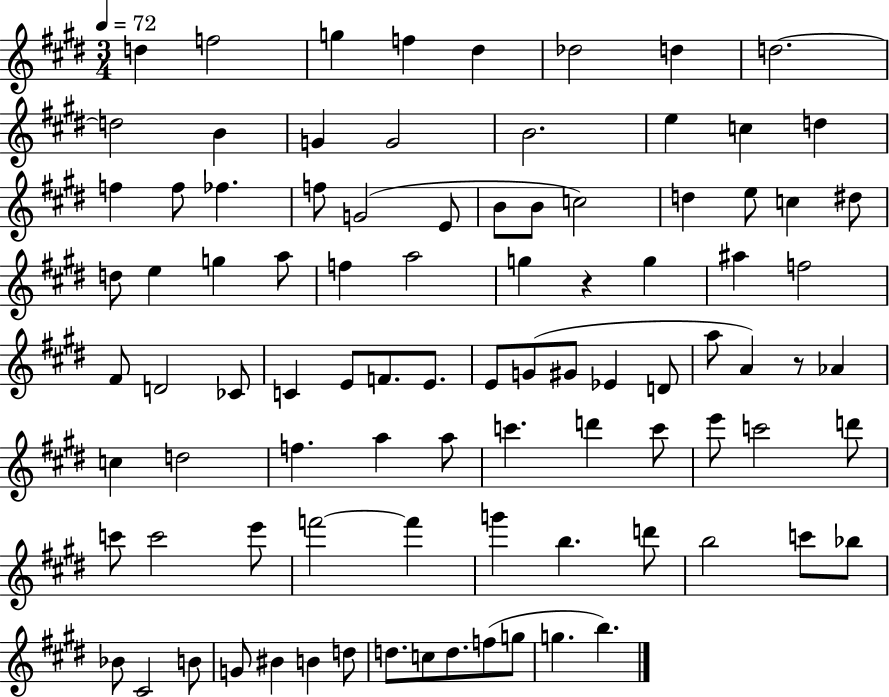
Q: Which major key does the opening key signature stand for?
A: E major